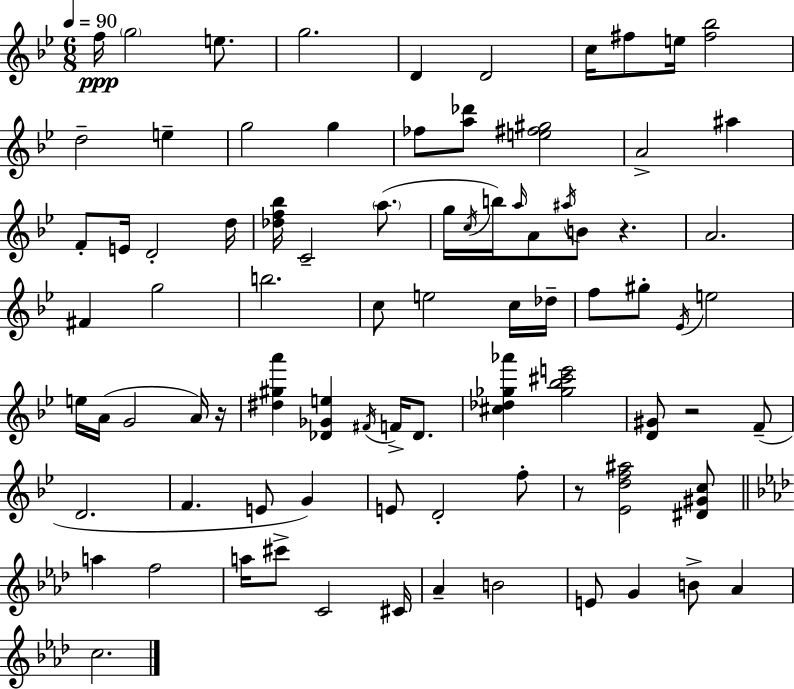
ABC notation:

X:1
T:
M:6/8
L:1/8
Q:1/4=90
K:Bb
!ppp!f/2 g4 =e3/2 | g6 | D2 D4 | c/2 ^f =e/2 [^fb]4 |
!tenuto!d4 !tenuto!=e2 | g4 g2 | _f [a_d'] [=e^f^g]4 | !accent!A4 ^a2 |
.F =E/2 .D4 d/2 | [_dfb]/2 !tenuto!C4 (a3/2 | g/2 {/c/2} =b/2) {a/2} A {/^a/2} =B z3 | A6 |
^F2 g4 | =b6 | c =e4 c/2 !tenuto!_d/2 | f .^g {/E/2} =e4 |
=e/2 (A/2 G4 A/2) z/2 | [^d^ga']2 [_D_G=e]2 {/^F/2} !accent!=F/2 _D3/2 | [^c_d_g_a']2 [_gb^c'=e']4 | [D^G] z4 (!tenuto!F |
D6 | F3 =E G2) | =E .D4 .f | z [Edf^a]4 [^D^Gc] ||
K:Ab
=a2 f4 | =a/2 !accent!^c' =C4 ^C/2 | !tenuto!A2 =B4 | =E G2 !accent!=B A2 |
c6 |]